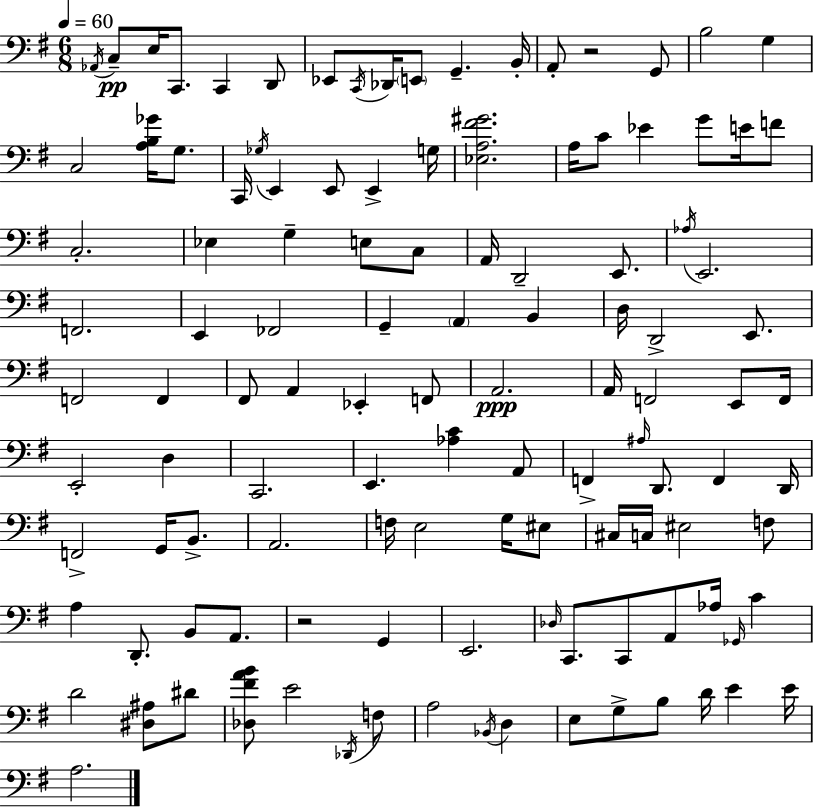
X:1
T:
M:6/8
L:1/8
Q:1/4=60
K:G clef=bass
{/_A,,/2} !pp!!tenuto!C, E,/2 C,,3/2 C,,2 D,, | _E,, {/C,,/2} _D,,/2 =E,, !tenuto!G,,3 .B,,/2 | .A,, z4 G,, | B,4 G,2 |
C,4 [A,B,_G]/2 =G,3/2 | C,,/2 {/_G,/2} E,,2 E,, !accent!E,,2 =G,/2 | [_E,A,F^G]6 | A,/2 C _E2 G =E/2 =F |
.C,6 | _E,2 !tenuto!G,2 =E, C, | A,,/2 !tenuto!D,,4 E,,3/2 | {/_A,/2} E,,6 |
=F,,6 | E,,2 _F,,4 | !tenuto!G,,2 A,,2 B,,2 | D,/2 !accent!D,,4 E,,3/2 |
=F,,4 =F,,2 | F,, A,,2 ._E,,2 =F,, | !ppp!A,,6 | A,,/2 =F,,4 E,, =F,,/2 |
.E,,4 D,2 | C,,6 | E,,3 [_A,C]2 =A,, | !accent!=F,,2 {^A,/2} D,,3/2 =F,,2 D,,/2 |
!accent!=F,,4 G,,/2 !accent!B,,3/2 | A,,6 | =F,/2 E,4 G,/2 ^E, | ^C,/2 =C,/2 ^E,4 =F, |
A,2 .D,,3/2 B,, A,,3/2 | z4 G,,2 | E,,6 | {_D,/2} C,,3/2 C,, A,, _A,/2 {_G,,/2} C2 |
D4 [^D,^A,] ^D | [_D,FAB] E4 {/_D,,/2} =F, | A,4 {/_B,,/2} D,2 | E, !accent!G, B, D/2 E2 E/2 |
A,6 |]